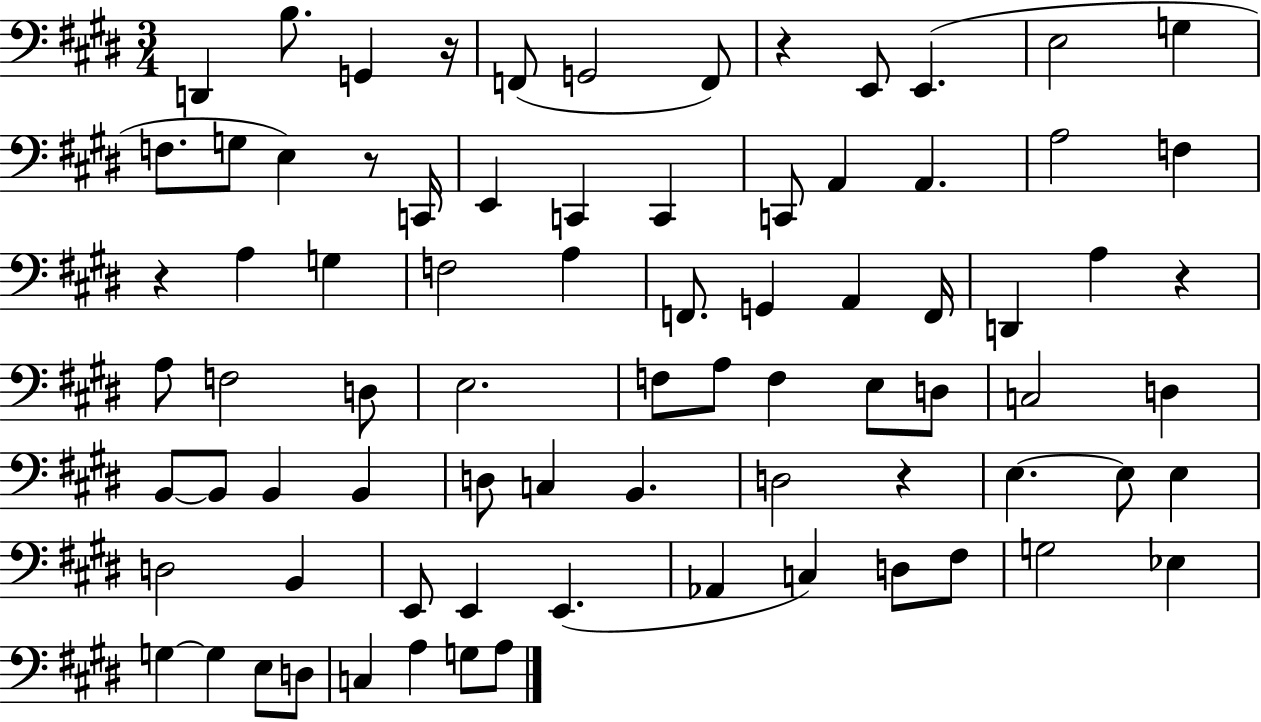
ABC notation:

X:1
T:
M:3/4
L:1/8
K:E clef=bass
=D,,2 B,3/2 =G,,2 z/2 | (=F,, =G,,4 =F,,) | z2 E,, (E,,3 | E,4 =G,2 |
=F,3/2 =G, E,2) z =C,,/2 | E,,2 =C,,2 =C,,2 | =C,, A,,2 A,,3 | A,4 =F,2 |
z2 A,2 =G,2 | =F,4 A,2 | =F,,3/2 =G,,2 A,,2 =F,,/2 | =D,,2 A,2 z2 |
A, =F,4 =D, | E,6 | =F, A, =F,2 E, =D, | =C,4 =D,2 |
B,,- B,, B,,2 B,,2 | =D, =C,2 B,,3 | =D,4 z2 | E,3- E, E,2 |
=D,4 B,,2 | E,, E,,2 (E,,3 | _A,,2 =C,2) =D, F, | =G,4 _E,2 |
=G,2- =G,2 E, =D, | =C,2 A,2 =G, A, |]